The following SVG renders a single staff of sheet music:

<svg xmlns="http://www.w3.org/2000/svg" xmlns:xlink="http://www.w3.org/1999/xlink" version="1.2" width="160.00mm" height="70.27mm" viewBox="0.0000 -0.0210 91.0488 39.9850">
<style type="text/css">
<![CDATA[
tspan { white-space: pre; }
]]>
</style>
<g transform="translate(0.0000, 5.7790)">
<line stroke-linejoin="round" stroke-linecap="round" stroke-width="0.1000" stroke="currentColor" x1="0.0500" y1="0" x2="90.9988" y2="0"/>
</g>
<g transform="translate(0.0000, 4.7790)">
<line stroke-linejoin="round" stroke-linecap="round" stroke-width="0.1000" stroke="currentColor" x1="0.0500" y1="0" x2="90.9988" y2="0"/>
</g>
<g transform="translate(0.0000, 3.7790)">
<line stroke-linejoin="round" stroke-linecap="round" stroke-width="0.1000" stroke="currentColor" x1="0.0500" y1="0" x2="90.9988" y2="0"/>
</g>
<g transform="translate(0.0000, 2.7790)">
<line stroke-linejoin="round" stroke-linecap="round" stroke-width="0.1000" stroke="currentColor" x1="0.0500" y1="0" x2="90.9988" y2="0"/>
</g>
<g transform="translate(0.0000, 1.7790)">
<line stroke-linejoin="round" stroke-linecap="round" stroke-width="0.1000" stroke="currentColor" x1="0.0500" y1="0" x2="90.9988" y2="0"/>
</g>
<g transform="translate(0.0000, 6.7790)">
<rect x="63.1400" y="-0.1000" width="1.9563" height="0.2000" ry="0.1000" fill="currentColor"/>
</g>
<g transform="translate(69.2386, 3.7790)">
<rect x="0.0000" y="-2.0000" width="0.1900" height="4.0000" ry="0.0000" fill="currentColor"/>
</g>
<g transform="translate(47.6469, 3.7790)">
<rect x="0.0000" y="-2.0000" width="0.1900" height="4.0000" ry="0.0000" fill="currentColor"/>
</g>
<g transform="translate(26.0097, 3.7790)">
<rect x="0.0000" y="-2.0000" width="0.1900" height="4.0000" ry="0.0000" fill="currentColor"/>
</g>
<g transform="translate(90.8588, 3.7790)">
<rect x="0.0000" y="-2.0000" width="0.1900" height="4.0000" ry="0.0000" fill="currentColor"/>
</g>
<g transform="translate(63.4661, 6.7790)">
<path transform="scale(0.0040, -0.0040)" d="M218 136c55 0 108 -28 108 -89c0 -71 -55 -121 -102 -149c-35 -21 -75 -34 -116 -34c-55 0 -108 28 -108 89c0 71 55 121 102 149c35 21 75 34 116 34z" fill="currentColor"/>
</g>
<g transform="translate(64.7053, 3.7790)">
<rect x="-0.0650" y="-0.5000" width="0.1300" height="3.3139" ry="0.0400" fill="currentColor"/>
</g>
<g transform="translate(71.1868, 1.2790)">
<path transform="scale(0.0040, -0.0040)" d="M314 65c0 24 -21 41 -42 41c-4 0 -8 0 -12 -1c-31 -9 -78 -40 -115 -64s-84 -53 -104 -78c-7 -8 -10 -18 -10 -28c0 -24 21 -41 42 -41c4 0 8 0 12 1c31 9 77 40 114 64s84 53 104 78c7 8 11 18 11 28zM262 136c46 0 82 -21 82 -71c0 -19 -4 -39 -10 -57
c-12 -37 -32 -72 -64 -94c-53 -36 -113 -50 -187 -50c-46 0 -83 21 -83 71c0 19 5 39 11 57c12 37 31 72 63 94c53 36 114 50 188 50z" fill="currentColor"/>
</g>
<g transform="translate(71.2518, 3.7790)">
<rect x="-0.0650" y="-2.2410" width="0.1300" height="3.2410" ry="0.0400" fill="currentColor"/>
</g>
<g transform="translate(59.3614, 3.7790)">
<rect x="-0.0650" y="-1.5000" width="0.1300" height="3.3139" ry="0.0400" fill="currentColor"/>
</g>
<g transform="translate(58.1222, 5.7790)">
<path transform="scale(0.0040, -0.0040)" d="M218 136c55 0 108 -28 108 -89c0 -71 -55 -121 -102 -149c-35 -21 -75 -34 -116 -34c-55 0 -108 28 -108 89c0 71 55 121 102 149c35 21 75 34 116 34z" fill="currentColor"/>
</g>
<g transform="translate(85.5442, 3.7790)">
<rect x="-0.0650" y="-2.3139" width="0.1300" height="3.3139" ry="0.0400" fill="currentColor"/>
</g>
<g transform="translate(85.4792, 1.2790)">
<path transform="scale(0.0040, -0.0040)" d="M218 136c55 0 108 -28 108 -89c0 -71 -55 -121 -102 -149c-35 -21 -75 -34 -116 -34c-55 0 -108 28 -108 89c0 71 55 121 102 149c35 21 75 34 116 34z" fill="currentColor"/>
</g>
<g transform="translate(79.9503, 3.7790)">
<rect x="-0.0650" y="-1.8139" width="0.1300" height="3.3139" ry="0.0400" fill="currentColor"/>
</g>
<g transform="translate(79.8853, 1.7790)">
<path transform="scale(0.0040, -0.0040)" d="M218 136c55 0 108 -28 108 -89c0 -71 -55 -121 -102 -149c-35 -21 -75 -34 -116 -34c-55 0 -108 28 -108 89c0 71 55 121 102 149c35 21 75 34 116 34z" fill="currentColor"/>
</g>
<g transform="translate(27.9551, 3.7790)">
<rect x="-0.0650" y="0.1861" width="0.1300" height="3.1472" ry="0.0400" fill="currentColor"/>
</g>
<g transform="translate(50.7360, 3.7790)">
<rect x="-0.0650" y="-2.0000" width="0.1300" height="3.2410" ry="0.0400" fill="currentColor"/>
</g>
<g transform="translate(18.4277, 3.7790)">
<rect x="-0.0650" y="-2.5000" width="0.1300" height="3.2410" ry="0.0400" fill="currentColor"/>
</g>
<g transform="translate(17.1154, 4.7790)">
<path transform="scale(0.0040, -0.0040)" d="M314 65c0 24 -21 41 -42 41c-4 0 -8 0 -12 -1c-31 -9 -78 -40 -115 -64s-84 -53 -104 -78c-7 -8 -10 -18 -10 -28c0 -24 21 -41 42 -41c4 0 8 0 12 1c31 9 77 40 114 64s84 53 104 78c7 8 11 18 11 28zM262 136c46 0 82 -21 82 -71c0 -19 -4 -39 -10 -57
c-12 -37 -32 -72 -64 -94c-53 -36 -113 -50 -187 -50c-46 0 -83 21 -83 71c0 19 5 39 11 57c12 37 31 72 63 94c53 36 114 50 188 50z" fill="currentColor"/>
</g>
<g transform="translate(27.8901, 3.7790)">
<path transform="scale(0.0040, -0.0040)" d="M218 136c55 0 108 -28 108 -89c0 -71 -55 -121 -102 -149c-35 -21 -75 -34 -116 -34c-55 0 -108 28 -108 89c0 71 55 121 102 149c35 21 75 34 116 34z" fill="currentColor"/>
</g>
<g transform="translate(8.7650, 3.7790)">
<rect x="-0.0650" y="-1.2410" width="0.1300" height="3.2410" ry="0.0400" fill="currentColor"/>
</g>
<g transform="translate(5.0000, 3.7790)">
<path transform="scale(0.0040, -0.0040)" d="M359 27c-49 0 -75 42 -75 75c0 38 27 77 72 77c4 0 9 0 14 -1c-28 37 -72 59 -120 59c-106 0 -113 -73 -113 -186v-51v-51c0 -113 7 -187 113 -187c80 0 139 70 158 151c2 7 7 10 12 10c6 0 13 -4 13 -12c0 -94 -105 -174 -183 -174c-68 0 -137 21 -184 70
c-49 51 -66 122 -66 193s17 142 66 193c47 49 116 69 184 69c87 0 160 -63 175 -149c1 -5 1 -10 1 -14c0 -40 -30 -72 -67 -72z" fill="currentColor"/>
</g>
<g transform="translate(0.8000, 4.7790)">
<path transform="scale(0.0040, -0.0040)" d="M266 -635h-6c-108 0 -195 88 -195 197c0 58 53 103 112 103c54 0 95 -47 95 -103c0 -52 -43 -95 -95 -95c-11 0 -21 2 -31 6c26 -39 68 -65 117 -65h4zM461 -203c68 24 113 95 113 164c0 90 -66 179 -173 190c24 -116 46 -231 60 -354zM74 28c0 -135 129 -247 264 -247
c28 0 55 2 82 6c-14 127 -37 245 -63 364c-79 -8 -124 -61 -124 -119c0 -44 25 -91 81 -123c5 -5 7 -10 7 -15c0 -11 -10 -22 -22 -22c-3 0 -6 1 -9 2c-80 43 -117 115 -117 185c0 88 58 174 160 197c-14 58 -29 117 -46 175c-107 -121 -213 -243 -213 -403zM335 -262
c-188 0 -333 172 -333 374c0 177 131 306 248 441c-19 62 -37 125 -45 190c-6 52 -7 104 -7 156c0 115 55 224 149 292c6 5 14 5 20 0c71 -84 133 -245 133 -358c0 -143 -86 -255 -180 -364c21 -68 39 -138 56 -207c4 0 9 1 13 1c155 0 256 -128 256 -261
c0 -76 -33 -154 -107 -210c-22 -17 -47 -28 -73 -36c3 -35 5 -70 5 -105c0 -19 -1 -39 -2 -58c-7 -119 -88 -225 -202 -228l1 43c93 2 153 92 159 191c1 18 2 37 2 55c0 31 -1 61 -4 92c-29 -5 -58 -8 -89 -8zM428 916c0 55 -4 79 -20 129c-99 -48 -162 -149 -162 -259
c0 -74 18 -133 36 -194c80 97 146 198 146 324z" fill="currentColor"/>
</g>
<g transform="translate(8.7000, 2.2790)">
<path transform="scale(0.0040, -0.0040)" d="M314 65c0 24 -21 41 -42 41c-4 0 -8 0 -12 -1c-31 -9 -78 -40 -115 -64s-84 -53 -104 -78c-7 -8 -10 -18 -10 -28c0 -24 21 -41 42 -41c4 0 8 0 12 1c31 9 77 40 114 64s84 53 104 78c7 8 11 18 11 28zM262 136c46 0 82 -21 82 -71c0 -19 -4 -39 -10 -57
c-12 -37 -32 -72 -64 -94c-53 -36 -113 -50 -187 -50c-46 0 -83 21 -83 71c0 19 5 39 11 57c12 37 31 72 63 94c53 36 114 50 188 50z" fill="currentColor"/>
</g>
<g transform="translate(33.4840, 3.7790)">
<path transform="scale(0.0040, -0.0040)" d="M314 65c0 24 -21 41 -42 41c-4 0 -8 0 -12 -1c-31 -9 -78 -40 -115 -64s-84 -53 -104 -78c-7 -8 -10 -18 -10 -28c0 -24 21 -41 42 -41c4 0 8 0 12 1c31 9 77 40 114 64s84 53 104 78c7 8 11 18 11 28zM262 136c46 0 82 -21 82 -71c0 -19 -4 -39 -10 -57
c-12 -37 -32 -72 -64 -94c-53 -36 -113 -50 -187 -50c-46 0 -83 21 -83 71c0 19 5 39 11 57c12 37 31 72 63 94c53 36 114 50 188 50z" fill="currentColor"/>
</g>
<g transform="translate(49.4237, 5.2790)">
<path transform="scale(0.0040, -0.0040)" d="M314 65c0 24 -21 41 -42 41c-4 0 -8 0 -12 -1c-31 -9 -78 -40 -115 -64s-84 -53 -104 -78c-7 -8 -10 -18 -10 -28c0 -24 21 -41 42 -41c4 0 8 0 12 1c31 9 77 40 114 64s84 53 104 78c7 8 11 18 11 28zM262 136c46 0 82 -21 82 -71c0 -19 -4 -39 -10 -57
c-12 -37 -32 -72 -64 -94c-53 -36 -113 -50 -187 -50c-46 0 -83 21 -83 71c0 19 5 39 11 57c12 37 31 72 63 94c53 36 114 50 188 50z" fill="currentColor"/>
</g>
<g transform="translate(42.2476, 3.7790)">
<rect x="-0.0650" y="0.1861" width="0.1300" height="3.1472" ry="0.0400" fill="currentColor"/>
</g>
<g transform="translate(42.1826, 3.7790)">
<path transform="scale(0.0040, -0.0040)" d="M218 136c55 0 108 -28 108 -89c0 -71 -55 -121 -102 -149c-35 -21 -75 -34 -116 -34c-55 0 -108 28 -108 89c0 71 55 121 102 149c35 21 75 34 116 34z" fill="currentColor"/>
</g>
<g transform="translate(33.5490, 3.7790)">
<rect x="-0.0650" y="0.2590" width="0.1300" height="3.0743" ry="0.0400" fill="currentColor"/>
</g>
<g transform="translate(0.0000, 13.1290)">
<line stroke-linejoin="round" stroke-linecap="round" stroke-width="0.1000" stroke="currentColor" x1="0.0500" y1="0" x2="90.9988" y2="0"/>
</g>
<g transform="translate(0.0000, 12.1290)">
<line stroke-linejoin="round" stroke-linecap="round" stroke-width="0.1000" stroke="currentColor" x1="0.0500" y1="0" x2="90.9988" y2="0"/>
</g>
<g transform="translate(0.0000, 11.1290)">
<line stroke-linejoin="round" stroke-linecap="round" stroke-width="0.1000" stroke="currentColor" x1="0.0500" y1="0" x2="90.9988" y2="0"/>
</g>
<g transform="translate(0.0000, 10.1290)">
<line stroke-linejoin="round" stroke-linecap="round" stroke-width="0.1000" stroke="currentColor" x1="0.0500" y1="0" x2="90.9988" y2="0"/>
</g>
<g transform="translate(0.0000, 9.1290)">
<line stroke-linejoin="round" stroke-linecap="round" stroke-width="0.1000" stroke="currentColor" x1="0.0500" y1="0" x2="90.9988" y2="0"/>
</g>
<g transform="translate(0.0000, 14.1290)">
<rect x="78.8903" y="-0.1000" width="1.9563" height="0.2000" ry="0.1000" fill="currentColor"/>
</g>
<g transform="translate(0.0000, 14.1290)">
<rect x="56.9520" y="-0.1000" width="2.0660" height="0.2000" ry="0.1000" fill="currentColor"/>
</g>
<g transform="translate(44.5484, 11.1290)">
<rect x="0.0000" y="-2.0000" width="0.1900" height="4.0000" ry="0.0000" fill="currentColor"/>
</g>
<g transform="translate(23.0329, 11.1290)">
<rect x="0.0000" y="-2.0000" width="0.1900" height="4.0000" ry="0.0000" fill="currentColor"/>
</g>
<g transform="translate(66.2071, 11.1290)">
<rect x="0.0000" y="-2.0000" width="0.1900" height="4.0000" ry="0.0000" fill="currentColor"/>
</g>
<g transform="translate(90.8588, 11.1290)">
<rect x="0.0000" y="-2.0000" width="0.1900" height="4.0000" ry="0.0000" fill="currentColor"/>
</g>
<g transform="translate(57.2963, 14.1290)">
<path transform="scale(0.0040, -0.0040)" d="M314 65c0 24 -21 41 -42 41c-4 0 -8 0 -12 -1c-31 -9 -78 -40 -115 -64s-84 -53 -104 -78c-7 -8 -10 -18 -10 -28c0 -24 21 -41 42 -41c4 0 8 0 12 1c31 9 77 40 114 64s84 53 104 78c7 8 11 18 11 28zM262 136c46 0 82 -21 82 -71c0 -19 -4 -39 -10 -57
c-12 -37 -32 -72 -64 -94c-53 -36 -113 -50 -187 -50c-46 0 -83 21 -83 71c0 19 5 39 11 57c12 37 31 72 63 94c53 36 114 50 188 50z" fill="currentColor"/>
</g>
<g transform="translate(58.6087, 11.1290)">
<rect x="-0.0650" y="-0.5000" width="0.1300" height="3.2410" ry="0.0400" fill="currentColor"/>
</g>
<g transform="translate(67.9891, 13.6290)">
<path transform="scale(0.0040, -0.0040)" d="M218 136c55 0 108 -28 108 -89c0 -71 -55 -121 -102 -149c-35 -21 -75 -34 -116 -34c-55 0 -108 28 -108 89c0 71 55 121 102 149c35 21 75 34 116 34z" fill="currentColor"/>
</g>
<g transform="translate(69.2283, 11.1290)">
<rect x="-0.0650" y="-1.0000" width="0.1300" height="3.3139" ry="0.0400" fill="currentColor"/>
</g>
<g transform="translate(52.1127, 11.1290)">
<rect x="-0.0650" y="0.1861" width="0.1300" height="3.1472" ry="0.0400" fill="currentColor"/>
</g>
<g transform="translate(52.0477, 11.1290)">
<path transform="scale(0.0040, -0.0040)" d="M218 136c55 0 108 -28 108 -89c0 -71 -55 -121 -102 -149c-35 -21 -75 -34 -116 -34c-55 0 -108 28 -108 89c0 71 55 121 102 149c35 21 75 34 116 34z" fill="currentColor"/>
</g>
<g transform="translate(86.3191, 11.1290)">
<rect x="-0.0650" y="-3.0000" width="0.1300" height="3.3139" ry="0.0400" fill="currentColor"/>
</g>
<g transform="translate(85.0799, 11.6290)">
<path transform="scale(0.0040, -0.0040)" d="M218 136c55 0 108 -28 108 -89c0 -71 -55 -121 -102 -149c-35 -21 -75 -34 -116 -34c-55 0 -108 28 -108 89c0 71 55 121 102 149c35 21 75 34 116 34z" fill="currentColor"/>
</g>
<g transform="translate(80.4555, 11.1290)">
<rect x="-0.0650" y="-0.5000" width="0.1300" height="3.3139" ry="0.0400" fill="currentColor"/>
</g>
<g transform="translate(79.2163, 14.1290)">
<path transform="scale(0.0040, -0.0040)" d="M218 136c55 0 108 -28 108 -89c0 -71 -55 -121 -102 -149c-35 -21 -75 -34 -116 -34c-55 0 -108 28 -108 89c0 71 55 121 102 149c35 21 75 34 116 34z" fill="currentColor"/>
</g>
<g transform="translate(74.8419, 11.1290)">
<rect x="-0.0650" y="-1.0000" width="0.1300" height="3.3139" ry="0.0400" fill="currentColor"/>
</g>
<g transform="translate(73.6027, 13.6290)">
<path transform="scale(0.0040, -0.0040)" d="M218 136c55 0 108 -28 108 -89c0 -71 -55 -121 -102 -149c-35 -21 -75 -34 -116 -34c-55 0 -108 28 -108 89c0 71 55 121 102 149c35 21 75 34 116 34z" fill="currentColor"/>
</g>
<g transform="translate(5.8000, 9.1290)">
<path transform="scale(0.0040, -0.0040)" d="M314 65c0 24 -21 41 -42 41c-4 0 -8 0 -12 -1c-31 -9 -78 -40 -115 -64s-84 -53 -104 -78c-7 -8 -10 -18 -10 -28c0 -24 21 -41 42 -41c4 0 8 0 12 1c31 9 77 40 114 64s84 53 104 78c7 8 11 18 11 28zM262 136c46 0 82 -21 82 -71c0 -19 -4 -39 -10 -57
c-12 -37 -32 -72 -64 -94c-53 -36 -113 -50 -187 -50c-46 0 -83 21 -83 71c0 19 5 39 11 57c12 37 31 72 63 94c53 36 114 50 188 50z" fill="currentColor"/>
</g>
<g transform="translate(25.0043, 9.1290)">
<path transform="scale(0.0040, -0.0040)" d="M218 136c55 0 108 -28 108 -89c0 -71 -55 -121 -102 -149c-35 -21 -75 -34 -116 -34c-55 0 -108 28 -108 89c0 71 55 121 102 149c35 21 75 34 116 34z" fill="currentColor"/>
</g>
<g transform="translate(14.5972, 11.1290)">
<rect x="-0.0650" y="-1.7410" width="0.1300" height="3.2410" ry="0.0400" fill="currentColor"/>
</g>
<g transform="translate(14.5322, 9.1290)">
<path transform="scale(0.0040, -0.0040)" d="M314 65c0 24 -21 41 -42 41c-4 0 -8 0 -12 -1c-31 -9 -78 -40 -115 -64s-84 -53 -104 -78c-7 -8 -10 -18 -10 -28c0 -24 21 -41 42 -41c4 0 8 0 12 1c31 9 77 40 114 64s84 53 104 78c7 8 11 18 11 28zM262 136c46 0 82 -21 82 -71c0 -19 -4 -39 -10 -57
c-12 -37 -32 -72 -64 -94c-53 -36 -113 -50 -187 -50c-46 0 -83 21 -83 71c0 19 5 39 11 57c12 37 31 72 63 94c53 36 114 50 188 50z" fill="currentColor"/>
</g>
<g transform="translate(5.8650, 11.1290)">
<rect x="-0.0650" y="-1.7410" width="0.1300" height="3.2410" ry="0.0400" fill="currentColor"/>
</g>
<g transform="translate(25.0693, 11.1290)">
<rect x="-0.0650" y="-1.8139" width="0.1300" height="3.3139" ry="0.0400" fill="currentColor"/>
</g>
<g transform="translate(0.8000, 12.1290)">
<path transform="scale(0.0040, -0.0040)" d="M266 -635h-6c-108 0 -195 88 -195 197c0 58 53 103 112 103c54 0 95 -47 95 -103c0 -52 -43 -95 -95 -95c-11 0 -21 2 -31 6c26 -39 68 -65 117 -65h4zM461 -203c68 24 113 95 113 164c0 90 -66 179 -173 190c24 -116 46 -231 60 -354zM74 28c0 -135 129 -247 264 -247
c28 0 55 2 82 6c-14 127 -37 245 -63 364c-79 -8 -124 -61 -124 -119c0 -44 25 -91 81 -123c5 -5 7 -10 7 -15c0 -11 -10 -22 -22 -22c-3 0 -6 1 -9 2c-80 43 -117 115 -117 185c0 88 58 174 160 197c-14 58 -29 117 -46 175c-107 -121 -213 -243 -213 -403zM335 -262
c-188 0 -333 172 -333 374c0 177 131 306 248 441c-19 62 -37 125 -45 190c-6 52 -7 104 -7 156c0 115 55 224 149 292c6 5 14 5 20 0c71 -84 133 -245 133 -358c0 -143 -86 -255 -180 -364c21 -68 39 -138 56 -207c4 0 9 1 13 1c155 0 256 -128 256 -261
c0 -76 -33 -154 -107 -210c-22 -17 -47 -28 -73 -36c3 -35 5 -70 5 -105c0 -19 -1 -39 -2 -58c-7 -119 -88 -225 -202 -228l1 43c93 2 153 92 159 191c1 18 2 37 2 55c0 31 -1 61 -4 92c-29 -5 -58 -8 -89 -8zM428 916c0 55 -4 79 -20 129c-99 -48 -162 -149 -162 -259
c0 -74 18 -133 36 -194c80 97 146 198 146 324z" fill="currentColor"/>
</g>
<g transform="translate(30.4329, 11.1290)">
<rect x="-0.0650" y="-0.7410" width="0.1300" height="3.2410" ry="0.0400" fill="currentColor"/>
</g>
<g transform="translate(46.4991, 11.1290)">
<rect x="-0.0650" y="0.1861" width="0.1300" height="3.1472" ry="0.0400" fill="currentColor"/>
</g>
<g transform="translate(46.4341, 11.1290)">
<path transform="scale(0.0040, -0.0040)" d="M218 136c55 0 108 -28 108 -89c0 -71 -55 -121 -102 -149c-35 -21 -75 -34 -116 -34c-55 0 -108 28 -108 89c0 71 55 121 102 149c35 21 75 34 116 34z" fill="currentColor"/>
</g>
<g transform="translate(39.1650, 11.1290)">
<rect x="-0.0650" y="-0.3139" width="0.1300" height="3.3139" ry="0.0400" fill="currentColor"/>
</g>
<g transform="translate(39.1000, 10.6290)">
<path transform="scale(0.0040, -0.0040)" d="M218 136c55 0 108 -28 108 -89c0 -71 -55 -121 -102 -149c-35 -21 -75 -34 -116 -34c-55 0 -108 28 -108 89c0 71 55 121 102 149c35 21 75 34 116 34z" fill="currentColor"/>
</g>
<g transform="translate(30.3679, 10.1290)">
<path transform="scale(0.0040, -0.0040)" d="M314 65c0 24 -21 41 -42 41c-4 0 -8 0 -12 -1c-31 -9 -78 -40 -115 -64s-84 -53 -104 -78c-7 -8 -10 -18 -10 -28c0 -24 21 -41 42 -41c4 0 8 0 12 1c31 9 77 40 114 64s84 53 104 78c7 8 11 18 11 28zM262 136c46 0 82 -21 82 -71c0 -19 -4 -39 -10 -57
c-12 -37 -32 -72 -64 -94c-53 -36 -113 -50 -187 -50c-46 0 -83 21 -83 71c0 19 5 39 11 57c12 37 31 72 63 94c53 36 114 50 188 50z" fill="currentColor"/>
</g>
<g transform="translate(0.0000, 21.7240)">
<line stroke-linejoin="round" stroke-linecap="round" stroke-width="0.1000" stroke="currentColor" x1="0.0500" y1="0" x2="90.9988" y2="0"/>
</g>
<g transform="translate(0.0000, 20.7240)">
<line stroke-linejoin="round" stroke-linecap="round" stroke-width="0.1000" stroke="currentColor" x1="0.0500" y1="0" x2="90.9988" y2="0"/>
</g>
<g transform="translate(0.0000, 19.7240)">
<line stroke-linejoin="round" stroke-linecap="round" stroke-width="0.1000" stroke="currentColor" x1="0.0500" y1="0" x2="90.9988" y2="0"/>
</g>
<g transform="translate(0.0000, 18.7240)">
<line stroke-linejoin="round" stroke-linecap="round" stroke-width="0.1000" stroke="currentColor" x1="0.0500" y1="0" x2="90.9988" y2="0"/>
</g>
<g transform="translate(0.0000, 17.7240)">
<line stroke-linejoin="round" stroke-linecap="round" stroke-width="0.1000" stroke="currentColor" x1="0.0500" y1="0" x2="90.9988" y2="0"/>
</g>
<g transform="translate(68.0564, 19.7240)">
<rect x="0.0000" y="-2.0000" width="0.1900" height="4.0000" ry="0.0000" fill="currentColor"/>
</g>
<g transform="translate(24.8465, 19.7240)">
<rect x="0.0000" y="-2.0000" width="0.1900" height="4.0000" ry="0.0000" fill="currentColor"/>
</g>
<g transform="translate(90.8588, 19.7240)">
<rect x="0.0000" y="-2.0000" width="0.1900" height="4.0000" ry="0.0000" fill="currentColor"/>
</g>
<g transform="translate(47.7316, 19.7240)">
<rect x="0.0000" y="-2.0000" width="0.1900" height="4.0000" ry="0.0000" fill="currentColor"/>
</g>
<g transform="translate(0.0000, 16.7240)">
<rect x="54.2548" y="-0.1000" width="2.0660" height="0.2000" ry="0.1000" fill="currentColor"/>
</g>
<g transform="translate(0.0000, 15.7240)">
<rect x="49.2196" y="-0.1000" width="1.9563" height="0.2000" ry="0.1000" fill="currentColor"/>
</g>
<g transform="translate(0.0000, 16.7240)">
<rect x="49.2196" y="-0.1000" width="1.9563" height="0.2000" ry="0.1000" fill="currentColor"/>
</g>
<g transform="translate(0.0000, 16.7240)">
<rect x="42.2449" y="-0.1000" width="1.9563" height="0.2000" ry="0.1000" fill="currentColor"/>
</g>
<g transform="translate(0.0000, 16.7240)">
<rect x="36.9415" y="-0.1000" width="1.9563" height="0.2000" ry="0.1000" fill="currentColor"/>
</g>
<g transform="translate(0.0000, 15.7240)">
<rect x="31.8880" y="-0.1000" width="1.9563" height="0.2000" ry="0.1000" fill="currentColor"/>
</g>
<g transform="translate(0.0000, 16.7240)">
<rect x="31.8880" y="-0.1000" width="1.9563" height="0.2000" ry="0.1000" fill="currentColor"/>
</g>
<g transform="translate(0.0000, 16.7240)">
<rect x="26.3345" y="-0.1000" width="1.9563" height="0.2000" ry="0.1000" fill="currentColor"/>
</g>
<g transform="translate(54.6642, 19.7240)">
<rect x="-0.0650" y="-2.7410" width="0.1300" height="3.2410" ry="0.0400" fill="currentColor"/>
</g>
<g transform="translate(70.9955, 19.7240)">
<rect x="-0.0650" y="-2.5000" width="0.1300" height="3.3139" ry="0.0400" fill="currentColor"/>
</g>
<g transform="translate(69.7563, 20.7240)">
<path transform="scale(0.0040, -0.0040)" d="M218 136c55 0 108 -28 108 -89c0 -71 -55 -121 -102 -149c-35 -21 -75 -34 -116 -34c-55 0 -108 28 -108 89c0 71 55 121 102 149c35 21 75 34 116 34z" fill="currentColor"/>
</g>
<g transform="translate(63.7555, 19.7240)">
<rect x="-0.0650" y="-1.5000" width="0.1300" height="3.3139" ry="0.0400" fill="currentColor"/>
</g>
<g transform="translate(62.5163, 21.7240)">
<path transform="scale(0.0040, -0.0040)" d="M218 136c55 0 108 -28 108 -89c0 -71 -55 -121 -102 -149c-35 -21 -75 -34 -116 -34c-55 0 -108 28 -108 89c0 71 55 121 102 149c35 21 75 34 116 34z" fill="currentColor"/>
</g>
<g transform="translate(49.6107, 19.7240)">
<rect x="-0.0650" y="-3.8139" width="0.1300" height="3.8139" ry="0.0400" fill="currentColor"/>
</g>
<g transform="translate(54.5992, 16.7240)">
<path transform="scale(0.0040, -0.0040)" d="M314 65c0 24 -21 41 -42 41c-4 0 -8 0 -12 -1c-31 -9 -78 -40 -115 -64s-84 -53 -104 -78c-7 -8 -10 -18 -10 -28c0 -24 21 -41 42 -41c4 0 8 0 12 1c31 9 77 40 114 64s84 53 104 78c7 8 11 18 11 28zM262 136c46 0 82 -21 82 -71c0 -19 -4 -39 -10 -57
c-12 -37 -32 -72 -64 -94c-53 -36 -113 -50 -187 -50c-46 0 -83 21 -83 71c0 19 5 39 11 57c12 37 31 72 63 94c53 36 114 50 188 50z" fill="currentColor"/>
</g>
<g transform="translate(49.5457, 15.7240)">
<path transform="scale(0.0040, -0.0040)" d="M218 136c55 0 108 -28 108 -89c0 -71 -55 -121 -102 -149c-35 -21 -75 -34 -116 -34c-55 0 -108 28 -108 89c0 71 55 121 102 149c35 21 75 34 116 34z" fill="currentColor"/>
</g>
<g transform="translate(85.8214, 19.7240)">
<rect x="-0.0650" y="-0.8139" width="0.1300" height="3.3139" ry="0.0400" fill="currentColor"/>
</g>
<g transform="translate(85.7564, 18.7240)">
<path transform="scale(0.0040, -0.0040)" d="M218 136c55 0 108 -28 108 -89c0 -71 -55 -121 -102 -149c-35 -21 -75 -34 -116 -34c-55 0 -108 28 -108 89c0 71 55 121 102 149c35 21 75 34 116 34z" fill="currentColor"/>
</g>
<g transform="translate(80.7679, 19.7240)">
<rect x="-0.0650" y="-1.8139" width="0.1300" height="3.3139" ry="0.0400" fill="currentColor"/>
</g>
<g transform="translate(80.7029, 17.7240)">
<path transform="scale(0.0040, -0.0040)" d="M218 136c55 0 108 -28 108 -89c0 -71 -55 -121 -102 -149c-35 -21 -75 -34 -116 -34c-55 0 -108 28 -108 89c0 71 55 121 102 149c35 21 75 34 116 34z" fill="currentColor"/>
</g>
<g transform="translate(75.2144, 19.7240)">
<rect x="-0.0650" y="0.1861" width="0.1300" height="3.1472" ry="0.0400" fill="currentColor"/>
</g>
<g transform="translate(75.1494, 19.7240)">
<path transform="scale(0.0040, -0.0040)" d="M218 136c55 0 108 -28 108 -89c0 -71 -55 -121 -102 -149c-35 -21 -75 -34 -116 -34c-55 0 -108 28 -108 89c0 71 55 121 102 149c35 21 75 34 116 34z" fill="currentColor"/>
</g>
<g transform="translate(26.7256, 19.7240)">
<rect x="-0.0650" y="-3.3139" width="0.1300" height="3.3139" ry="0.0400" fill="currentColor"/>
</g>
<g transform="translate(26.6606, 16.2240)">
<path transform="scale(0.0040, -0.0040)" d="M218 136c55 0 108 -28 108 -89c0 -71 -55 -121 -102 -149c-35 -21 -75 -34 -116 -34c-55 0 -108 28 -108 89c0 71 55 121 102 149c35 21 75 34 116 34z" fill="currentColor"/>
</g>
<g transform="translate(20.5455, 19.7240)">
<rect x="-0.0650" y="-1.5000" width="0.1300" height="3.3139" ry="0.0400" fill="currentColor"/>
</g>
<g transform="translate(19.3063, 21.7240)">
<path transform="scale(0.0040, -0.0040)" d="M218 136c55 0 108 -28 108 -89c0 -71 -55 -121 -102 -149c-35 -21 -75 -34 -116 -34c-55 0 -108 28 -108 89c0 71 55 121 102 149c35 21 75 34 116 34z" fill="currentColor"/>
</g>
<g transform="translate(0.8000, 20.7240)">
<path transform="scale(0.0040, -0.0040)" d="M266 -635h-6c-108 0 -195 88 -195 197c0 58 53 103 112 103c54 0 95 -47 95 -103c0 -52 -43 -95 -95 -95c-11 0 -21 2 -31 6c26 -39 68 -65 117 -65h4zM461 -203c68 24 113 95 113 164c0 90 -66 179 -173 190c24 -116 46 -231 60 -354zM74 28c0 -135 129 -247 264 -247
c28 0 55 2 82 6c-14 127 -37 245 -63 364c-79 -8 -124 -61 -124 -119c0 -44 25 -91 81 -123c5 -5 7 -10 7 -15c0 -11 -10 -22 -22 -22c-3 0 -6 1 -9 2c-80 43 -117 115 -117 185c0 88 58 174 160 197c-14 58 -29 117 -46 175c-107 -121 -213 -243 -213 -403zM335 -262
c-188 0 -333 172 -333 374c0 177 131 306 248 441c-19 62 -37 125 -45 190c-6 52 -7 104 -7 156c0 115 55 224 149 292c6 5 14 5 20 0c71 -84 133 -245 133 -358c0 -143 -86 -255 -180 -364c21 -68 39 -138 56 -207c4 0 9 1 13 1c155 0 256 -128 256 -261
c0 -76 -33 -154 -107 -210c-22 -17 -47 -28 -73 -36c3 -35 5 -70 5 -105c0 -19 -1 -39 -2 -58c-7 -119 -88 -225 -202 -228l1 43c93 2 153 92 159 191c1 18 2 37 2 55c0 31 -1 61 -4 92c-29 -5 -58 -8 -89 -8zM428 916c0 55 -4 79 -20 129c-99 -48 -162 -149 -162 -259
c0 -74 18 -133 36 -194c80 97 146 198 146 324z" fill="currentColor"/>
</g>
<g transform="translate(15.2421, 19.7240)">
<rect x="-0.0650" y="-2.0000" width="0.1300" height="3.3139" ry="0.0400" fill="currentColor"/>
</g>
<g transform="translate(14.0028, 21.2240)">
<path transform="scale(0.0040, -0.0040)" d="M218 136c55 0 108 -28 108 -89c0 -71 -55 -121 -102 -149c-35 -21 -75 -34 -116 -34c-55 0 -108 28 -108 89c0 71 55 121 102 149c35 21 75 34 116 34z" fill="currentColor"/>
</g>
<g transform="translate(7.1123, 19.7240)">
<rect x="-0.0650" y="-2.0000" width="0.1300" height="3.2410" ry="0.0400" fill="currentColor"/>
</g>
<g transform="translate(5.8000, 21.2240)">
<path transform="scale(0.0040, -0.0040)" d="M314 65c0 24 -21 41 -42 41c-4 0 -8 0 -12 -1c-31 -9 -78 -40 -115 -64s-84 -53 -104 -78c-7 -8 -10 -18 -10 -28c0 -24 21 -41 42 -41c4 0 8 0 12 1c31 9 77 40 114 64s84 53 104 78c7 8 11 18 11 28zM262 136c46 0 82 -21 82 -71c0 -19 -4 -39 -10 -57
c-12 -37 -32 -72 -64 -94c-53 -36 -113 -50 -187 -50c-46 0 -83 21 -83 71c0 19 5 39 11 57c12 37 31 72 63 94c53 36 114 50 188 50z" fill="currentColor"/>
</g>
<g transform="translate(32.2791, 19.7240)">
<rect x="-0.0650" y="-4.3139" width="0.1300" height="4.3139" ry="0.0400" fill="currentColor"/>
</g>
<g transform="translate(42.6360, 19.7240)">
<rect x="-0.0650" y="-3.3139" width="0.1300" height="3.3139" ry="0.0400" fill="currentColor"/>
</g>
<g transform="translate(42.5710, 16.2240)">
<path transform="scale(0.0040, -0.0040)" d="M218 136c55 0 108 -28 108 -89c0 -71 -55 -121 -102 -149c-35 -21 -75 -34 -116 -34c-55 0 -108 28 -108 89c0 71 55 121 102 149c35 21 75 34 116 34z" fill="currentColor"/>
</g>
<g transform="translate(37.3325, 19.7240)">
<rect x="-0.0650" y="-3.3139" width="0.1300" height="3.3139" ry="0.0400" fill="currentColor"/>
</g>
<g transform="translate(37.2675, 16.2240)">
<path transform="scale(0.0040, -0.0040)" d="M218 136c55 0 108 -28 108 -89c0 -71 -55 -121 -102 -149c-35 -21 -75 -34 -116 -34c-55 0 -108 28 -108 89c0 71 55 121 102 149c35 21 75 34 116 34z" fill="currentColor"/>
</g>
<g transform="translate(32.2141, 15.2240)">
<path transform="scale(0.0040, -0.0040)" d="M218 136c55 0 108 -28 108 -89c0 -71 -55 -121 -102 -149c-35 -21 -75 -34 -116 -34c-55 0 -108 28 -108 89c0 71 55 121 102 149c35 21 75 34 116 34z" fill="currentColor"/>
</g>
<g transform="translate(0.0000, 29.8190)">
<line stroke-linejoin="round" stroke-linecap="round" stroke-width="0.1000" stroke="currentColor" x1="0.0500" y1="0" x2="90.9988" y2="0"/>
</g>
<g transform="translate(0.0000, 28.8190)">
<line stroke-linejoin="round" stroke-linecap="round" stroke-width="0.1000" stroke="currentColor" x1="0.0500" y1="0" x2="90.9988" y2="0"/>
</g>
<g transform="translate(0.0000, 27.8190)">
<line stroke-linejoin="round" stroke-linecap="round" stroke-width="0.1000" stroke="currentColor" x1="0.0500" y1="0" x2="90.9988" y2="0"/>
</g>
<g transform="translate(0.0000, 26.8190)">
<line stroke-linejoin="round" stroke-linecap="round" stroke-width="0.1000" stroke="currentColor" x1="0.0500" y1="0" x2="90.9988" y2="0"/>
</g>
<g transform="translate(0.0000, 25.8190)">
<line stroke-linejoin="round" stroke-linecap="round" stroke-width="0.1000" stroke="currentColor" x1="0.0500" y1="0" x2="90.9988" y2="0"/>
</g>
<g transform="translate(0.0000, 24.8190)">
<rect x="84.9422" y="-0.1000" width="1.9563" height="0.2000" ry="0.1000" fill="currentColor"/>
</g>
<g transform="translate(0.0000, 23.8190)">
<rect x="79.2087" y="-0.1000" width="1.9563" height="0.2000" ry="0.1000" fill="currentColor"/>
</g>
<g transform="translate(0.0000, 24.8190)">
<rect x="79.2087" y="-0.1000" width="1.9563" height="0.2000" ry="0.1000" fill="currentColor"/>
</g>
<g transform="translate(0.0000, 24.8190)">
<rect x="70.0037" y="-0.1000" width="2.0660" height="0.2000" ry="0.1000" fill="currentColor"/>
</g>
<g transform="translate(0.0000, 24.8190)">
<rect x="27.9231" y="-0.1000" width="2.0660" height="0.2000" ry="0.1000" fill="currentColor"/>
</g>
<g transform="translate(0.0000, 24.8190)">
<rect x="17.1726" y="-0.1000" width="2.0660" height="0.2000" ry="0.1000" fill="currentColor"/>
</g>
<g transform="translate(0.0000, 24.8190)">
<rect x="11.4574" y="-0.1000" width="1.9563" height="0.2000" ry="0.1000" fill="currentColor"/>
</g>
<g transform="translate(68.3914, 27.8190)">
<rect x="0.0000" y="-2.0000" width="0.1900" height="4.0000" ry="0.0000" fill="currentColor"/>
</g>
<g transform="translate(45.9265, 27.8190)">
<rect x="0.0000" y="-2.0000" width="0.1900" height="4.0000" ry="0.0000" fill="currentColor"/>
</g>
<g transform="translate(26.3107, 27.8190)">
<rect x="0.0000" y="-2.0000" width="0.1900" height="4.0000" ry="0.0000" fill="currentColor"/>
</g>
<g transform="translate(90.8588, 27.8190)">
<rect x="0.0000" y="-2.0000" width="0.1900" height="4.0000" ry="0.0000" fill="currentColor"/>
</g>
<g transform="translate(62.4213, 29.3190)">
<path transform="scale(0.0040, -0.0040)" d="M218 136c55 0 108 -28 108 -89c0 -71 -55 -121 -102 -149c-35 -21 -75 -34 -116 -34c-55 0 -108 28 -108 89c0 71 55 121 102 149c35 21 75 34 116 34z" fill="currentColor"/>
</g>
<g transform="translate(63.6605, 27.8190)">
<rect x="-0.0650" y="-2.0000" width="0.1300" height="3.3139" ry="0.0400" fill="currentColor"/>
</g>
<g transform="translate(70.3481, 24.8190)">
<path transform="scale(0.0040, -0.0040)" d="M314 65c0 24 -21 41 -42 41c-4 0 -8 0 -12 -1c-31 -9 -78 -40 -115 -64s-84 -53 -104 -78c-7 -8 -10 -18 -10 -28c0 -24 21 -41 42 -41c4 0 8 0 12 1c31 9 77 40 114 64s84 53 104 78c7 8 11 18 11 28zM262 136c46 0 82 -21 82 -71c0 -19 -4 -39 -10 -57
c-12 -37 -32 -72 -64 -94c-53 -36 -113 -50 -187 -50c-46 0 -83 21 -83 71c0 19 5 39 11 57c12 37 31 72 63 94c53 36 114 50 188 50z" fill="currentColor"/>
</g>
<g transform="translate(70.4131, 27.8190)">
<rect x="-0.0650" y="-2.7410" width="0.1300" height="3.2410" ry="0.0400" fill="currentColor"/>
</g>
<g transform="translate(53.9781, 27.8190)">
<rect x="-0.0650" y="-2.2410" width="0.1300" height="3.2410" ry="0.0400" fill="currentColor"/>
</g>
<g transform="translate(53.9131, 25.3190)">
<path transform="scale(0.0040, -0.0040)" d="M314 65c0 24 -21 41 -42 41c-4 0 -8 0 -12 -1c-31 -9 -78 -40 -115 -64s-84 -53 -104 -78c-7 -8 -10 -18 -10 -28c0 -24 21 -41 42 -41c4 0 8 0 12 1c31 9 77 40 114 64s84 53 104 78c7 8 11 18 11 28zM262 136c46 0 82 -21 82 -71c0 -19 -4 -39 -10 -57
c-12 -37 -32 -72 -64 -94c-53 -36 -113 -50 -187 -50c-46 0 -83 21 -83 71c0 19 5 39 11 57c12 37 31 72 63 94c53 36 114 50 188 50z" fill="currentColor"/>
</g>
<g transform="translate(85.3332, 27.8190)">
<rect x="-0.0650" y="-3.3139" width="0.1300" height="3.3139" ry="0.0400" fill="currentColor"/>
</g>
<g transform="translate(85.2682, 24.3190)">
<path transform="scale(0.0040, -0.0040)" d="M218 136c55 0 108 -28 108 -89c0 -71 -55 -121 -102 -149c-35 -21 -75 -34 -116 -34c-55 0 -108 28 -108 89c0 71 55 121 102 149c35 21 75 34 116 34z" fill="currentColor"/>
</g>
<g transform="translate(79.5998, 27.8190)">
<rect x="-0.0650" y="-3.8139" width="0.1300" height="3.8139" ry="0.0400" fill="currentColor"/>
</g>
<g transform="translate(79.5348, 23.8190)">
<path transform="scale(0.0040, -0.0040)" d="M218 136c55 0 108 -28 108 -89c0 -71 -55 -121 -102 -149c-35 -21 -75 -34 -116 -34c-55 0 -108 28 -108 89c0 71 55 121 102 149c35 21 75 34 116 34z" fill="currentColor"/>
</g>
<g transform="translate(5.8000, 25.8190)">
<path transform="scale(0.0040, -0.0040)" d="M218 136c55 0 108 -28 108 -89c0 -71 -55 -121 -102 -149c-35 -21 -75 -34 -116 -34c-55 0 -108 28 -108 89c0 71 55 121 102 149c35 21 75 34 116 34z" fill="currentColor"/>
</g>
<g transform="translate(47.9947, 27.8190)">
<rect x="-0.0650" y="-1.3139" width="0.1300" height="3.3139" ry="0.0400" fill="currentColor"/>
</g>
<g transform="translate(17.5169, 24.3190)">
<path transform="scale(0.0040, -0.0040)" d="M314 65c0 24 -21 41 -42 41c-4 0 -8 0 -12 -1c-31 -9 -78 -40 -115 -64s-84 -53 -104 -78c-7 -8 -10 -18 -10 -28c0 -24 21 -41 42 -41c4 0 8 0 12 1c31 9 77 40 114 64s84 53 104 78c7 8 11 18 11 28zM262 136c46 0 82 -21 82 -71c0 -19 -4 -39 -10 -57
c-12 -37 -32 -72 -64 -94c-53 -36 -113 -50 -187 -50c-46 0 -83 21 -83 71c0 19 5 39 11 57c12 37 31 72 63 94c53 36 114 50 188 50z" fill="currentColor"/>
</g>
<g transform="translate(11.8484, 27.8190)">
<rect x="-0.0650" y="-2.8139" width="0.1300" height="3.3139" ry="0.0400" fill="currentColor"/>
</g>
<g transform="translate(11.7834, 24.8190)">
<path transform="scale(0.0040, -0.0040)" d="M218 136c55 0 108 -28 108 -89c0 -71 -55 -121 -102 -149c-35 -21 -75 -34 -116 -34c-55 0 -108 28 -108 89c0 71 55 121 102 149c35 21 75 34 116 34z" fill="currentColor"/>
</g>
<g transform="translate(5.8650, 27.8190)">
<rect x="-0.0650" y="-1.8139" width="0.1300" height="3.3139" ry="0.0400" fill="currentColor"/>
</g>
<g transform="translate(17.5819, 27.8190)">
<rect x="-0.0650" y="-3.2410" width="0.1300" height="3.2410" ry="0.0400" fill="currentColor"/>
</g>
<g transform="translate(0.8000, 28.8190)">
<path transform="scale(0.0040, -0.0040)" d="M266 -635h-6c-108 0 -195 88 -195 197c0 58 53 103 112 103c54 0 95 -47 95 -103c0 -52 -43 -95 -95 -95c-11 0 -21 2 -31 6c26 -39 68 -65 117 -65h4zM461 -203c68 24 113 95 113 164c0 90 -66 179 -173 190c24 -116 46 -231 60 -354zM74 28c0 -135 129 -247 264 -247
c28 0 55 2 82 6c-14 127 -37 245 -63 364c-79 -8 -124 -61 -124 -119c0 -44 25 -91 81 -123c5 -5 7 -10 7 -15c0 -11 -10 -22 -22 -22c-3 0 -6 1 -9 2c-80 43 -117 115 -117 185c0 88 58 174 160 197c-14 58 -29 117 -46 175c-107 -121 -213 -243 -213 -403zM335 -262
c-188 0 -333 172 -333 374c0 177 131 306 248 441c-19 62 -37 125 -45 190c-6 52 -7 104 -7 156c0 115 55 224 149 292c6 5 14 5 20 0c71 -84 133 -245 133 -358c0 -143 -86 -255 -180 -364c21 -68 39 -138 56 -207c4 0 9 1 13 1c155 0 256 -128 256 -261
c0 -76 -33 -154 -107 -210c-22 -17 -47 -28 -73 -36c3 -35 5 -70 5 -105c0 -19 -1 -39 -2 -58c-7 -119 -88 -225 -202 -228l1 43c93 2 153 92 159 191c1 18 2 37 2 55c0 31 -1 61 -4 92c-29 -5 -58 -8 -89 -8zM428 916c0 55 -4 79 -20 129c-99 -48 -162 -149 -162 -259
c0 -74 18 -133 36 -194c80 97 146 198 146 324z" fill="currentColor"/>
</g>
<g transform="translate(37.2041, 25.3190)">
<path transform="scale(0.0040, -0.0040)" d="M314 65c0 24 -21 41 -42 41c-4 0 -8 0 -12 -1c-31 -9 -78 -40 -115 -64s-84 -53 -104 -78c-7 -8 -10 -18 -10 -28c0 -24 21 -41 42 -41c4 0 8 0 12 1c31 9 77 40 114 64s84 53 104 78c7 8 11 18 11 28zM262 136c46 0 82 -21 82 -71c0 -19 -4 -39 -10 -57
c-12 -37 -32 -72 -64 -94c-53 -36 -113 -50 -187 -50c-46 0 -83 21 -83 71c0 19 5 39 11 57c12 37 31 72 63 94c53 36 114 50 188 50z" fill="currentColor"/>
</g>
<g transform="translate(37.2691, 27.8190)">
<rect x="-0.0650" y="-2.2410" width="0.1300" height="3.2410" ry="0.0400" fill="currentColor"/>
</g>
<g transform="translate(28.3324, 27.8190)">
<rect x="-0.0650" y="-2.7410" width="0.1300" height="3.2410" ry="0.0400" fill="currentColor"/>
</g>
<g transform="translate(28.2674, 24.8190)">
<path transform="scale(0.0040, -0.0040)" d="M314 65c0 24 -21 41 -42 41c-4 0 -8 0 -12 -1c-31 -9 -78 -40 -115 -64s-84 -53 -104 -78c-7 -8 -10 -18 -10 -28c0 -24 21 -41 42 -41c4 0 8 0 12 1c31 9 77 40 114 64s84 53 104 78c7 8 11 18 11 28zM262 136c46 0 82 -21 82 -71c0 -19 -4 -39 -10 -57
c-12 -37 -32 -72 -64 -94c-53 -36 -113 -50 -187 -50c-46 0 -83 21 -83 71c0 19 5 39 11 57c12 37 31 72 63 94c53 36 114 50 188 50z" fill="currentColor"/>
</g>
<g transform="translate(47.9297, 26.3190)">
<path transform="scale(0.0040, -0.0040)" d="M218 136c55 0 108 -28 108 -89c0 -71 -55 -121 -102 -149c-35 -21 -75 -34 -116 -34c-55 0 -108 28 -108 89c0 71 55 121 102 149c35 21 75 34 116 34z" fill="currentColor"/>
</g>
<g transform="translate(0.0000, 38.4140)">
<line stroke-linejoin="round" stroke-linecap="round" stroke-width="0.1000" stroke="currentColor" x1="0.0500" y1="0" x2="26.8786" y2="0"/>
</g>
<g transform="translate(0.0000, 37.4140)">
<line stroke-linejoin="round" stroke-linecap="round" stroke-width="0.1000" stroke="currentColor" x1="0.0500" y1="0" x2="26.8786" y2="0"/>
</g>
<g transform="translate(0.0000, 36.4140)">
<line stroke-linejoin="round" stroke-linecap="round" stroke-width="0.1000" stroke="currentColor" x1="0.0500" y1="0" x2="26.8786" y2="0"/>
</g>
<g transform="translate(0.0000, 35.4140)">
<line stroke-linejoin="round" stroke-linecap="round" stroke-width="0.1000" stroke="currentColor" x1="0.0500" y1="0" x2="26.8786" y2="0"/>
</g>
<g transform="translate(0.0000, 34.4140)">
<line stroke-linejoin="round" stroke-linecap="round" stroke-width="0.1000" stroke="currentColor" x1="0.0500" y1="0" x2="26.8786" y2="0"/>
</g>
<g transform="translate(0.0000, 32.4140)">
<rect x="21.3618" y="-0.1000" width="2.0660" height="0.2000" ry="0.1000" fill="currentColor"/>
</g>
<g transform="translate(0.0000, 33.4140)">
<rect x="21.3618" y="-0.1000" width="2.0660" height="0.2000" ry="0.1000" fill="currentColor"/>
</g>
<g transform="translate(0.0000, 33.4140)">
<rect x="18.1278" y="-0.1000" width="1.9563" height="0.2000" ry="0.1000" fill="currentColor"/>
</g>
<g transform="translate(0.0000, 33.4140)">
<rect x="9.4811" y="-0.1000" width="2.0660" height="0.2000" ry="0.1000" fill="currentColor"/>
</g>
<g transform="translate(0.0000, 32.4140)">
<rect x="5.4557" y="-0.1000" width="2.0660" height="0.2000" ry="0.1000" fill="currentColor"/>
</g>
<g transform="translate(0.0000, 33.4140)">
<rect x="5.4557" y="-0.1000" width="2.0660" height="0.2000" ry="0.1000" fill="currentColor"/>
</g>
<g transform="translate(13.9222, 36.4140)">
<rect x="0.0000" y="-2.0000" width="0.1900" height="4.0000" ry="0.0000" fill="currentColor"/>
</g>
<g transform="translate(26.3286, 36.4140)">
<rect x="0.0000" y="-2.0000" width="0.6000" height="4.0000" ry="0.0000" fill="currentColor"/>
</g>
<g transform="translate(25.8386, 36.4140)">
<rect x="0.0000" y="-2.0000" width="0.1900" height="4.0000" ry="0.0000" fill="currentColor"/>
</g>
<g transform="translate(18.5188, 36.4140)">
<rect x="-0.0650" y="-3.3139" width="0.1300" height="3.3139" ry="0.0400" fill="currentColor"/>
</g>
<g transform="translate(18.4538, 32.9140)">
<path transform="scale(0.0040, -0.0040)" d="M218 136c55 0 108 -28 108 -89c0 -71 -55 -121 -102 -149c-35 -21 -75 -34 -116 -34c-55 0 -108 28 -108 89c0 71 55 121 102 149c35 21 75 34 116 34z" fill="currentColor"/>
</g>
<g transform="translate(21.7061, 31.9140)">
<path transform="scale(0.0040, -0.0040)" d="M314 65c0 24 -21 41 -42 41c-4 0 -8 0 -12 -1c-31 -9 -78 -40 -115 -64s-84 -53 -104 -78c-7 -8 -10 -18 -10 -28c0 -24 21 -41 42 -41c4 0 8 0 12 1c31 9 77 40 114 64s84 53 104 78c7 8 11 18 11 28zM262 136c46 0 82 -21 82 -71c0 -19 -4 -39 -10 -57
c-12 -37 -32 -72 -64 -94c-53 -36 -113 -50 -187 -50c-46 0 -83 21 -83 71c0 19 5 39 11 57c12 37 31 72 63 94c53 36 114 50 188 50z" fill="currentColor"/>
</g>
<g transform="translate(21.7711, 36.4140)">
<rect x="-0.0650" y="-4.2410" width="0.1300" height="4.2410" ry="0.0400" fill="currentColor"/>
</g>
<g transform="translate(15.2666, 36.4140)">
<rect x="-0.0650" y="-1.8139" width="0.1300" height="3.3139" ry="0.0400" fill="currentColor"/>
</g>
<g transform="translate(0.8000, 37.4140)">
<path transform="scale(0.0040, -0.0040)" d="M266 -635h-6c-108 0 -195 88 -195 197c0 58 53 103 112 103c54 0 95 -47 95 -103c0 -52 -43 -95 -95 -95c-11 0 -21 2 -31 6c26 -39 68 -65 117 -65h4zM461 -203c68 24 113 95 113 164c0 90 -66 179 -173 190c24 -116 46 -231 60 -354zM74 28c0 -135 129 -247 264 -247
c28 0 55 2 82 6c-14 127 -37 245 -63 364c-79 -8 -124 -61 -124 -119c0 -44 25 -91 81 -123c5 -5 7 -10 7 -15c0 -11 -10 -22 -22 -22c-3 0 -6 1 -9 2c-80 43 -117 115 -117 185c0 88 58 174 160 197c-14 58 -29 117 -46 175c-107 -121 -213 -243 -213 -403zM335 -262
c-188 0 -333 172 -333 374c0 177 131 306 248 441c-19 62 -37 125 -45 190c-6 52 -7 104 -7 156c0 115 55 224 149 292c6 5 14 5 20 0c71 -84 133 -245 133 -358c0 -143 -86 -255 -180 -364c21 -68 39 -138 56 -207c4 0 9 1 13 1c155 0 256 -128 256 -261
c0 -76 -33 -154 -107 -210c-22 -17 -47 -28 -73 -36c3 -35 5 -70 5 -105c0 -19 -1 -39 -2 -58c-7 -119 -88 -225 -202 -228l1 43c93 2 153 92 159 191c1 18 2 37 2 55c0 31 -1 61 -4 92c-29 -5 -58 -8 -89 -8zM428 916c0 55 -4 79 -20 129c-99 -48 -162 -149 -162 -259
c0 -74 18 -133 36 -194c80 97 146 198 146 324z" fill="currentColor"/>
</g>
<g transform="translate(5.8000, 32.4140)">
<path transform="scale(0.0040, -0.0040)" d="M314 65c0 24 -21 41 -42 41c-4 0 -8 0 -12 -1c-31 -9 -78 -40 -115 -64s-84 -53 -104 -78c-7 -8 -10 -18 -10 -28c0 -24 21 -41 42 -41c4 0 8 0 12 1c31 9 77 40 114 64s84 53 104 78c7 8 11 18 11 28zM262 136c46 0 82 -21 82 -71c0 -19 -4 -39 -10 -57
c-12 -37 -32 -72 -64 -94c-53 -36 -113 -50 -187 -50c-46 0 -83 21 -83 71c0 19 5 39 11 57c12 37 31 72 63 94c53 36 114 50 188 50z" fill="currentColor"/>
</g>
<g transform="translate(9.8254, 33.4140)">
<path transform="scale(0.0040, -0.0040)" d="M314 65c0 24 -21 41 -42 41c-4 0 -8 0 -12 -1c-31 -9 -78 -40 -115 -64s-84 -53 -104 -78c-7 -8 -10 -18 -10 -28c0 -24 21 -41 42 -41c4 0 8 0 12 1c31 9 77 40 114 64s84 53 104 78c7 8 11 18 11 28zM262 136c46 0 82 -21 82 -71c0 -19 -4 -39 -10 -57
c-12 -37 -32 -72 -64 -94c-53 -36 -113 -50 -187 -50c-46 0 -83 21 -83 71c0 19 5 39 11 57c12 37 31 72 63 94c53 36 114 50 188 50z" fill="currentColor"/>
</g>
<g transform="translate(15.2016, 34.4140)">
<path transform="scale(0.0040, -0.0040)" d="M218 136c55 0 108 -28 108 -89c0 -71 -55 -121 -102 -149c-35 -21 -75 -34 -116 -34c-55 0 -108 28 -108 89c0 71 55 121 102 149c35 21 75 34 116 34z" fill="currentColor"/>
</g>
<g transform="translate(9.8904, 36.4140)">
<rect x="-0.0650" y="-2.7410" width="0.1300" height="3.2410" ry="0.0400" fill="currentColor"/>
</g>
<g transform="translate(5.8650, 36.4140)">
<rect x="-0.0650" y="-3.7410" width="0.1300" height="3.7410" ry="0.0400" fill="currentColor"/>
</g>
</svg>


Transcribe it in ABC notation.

X:1
T:
M:C
L:1/8
K:C
e4 G4 | B2 B4 B2 | F4 E2 C2 | g4 f2 g2 |
f4 f4 | f2 d4 c2 | B2 B2 C4 | D2 D2 C2 A2 |
F4 F2 E2 | b2 d'2 b2 b2 | c'2 a4 E2 | G2 B2 f2 d2 |
f2 a2 b4 | a4 g4 | e2 g4 F2 | a4 c'2 b2 |
c'4 a4 | f2 b2 d'4 |]